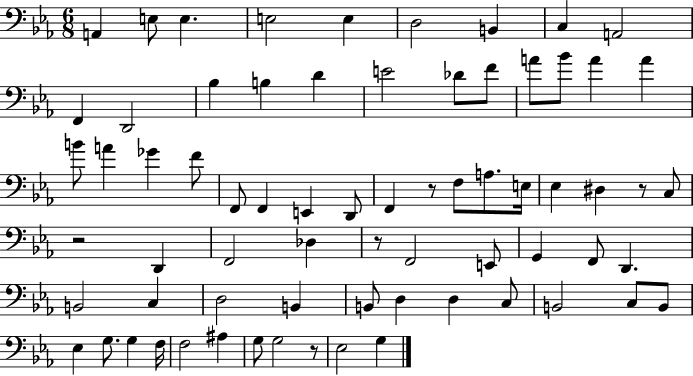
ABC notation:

X:1
T:
M:6/8
L:1/8
K:Eb clef=bass
=A,,2 =E, =E,3 | =E,4 =E,2 | D,4 =B,,2 | C,2 =A,,4 |
F,,2 D,,4 | B,2 =B,2 D2 | =E4 _D F | =A B =A2 =A2 |
=B =A2 _G2 F | F,, F,,2 =E,,2 D,, | F,,2 z F, =A,3/2 =E,/2 | E,2 ^D,2 z C, |
z4 D,,2 | F,,4 _D,2 | z F,,4 =E,, | G,,2 F,, D,,3 |
=B,,4 C,2 | D,4 =B,,2 | =B,, D,2 D,2 C, | =B,,4 C, =B,, |
E,2 G,3/2 G,2 F,/2 | F,4 ^A,2 | G, G,4 z | E,4 G,2 |]